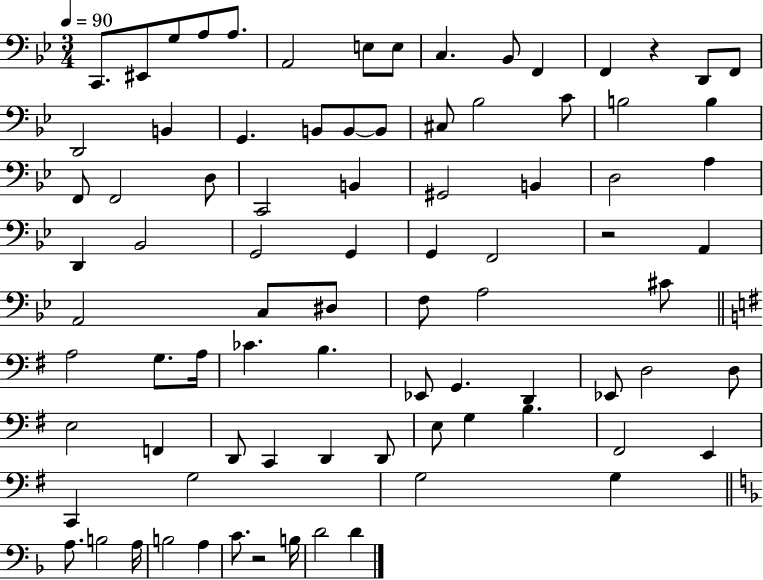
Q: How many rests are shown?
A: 3